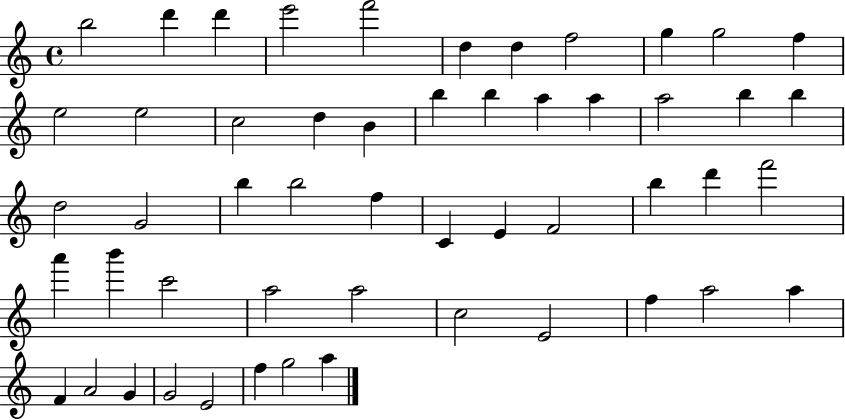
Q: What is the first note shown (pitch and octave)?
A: B5